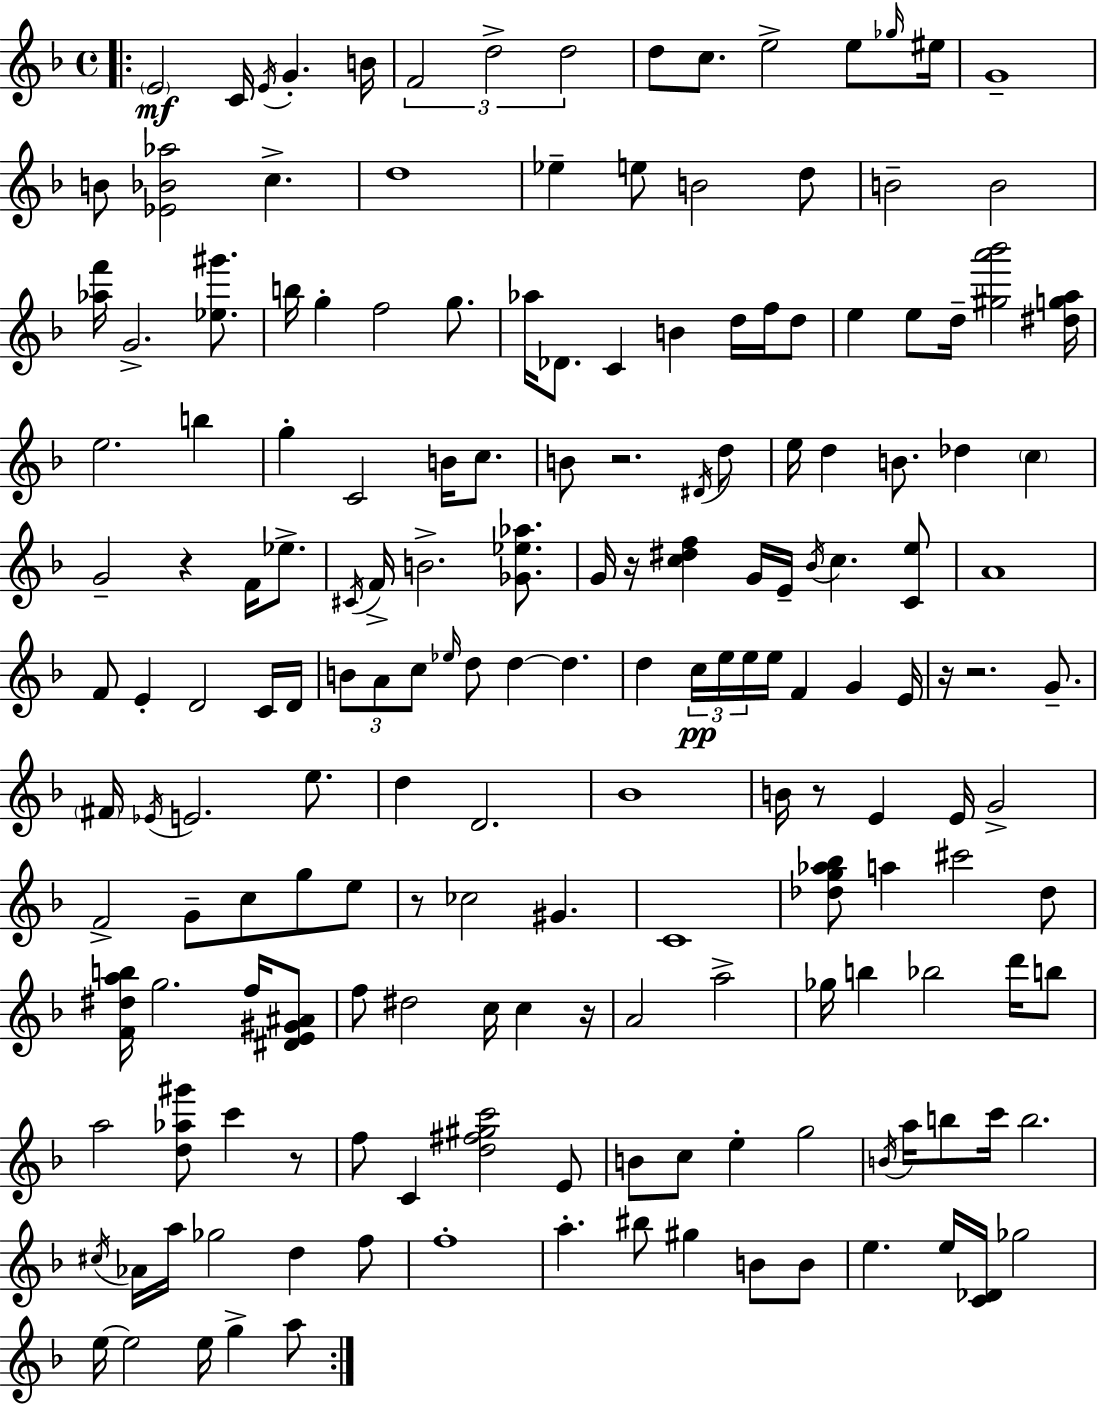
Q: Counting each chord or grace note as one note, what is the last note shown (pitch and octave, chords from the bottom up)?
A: A5